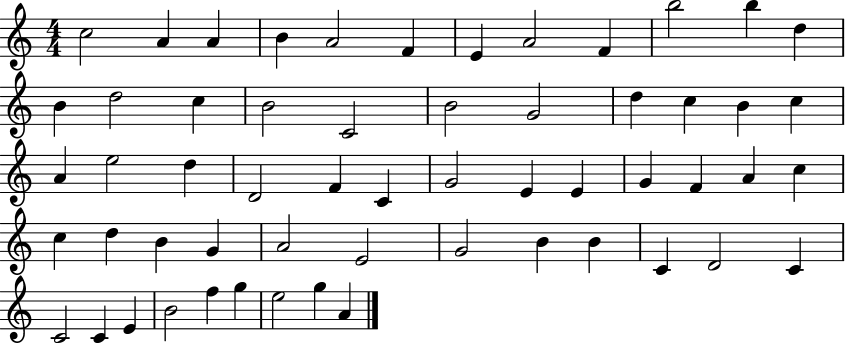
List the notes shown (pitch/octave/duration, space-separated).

C5/h A4/q A4/q B4/q A4/h F4/q E4/q A4/h F4/q B5/h B5/q D5/q B4/q D5/h C5/q B4/h C4/h B4/h G4/h D5/q C5/q B4/q C5/q A4/q E5/h D5/q D4/h F4/q C4/q G4/h E4/q E4/q G4/q F4/q A4/q C5/q C5/q D5/q B4/q G4/q A4/h E4/h G4/h B4/q B4/q C4/q D4/h C4/q C4/h C4/q E4/q B4/h F5/q G5/q E5/h G5/q A4/q